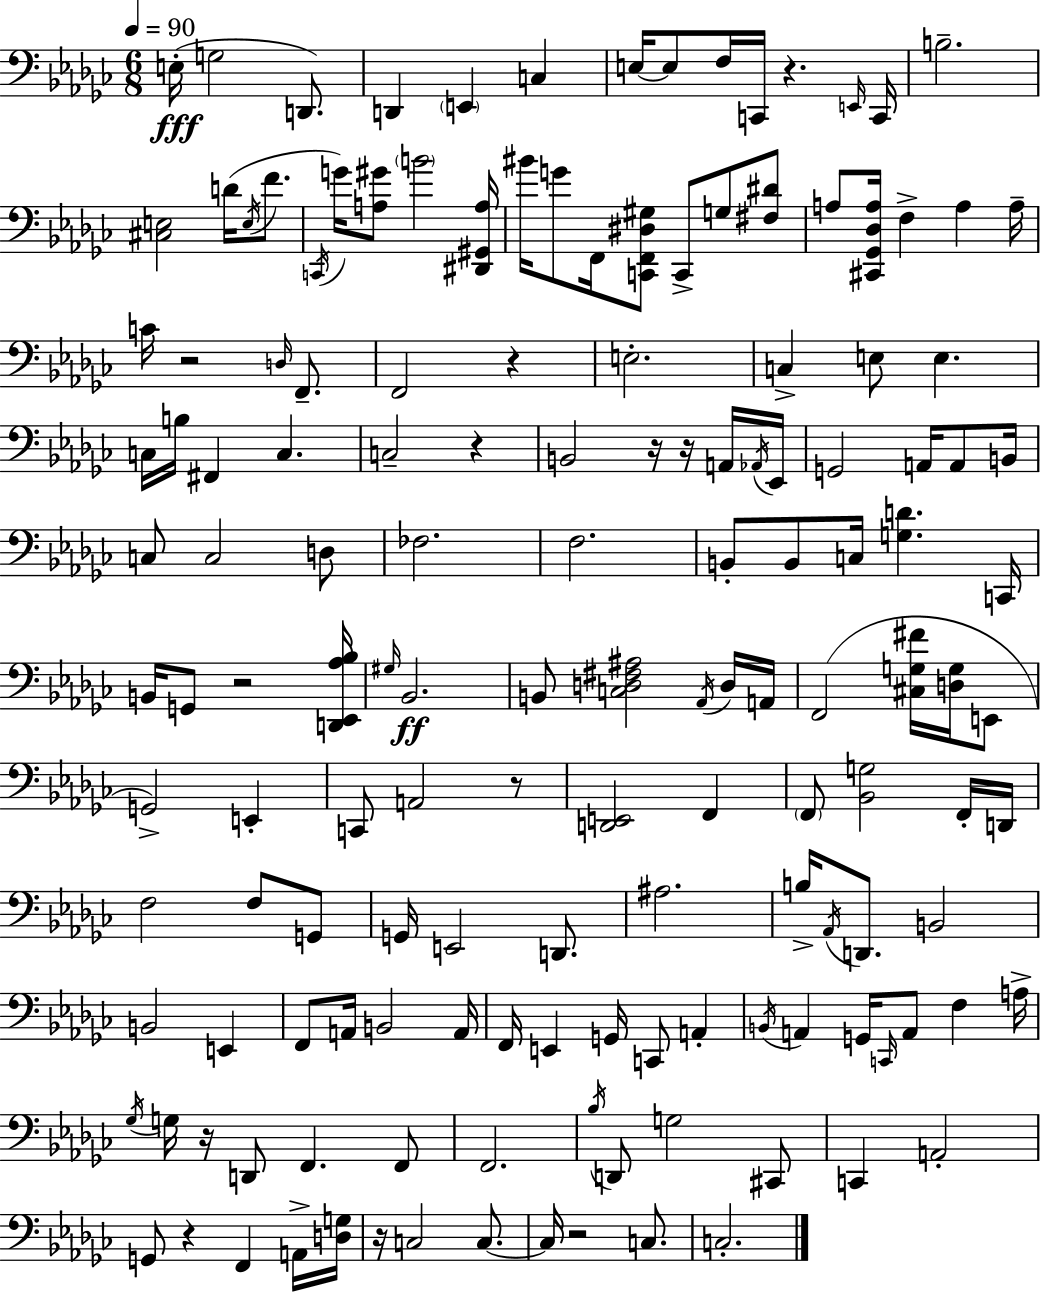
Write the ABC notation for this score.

X:1
T:
M:6/8
L:1/8
Q:1/4=90
K:Ebm clef=bass
(!fff!.=E,/2 =G,4 =D,,3/2) | =D,,2 =E,,2 =C,2 | =E,/2- =E, F,/2 =C,,/2 z3 {=E,,/2} =C,,/2 | !tenuto!=B,6 |
[^C,=E,]4 (=D/2 {/=E,/2} F3/2 | {/=C,,/2} =G/2) [=A,^G] =B4 [^D,,^G,,=A,]/2 | ^B/2 =G F,,/2 [=C,,F,,^D,^G,] !accent!=C,, =G, [^F,^D] | =A, [^C,,G,,D,=A,]/2 !accent!F,2 =A,2 !tenuto!=A,/2 |
=C/2 z4 {=D,/2} !tenuto!F,,3/2 | F,,4 z2 | .=E,6 | !accent!=C,2 =E, =E,3 |
=C,/2 =B,/2 ^F,,2 =C,3 | !tenuto!=C,4 z2 | =B,,4 z/2 z/2 =A,,/2 {/_A,,/2} E,,/2 | =G,,4 =A,,/2 =A,, =B,,/2 |
=C, =C,4 =D, | _F,6 | F,6 | .=B,, =B,, =C,/2 [=G,=D]3 =C,,/2 |
=B,,/2 =G,, z4 [=D,,E,,A,_B,]/2 | {^G,/2} !ff!B,,6 | =B,, [=C,=D,^F,^A,]4 {/_A,,/2} =D,/2 =A,,/2 | (F,,4 [^C,=G,^F]/2 [=D,=G,]/2 =E,, |
!accent!=G,,4) .=E,,2 | =C,, =A,,4 z | [=D,,=E,,]4 F,,2 | F,, [B,,=G,]4 .F,,/2 =D,,/2 |
F,4 F, =G,, | =G,,/2 =E,,4 =D,,3/2 | ^A,6 | !accent!=B,/2 {/A,,/2} =D,,3/2 =B,,4 |
=B,,4 =E,,2 | F,, =A,,/2 =B,,4 =A,,/2 | F,,/2 =E,,2 =G,,/2 =C,, .=A,,2 | {/=B,,/2} =A,,2 =G,,/2 {=C,,/2} =A,, F,2 !accent!=A,/2 |
{/G,/2} =G,/2 z/2 =D,, F,,3 F,, | F,,6 | {/B,/2} =D,, =G,4 ^C,, | =C,,2 .=A,,4 |
=G,, z2 F,,2 !accent!=A,,/2 [=D,=G,]/2 | z/2 =C,4 =C,3/2- | =C,/2 z4 =C,3/2 | .=C,6 |]